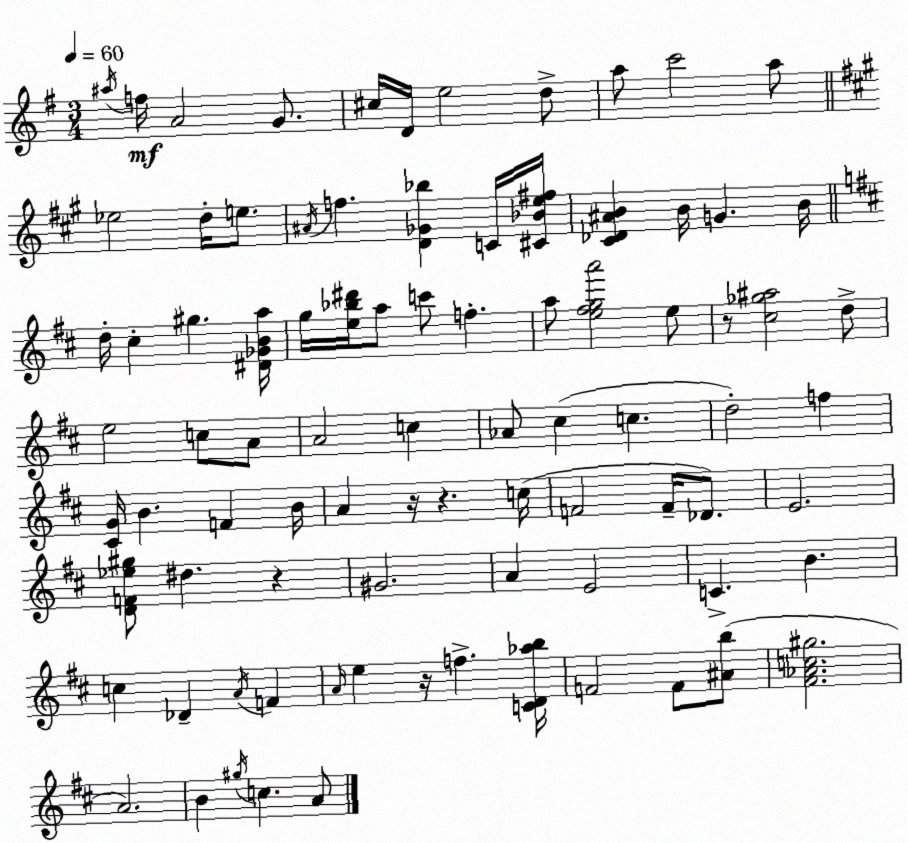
X:1
T:
M:3/4
L:1/8
Q:1/4=60
K:G
{/^a/2} !mf!=f/2 =A4 G3/2 | ^c/2 D/2 e4 !accent!d | a c'4 a ||
K:A
_e4 .d/2 =e3/2 | {/^A/2} =f3 [D_G_b]2 =C/2 [^C_Be^f]/2 | [C_D^AB]2 B/2 =G3 B/2 ||
K:D
.d/2 .c2 ^g3 [^D_GBa]/2 | g/2 [e_b^d']/2 a =c' .=f3 | a [efga']4 e | z [c_g^a]4 !accent!d |
e4 =c A | A4 =c2 | _A (c2 =c3 | .d4) =f2 |
[CG]/2 B3 =F2 B/2 | A2 z/2 z3 (=c/2 | =F4 !tenuto!=F/2 _D3/2) | E6 |
[D=F_e^g] ^d3 z2 | ^G6 | A2 E4 | !accent!=C3 B3 |
=c2 !tenuto!_D2 {/A/2} =F2 | {A/2} e2 z/2 !accent!=f3 [=CD_ab]/2 | =F4 =F ([^Ab] | [F_A=c^g]6 |
A6) | B2 {/^g/2} =c3 A |]